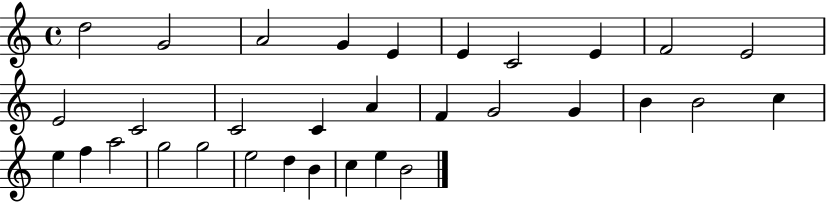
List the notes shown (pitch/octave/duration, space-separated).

D5/h G4/h A4/h G4/q E4/q E4/q C4/h E4/q F4/h E4/h E4/h C4/h C4/h C4/q A4/q F4/q G4/h G4/q B4/q B4/h C5/q E5/q F5/q A5/h G5/h G5/h E5/h D5/q B4/q C5/q E5/q B4/h